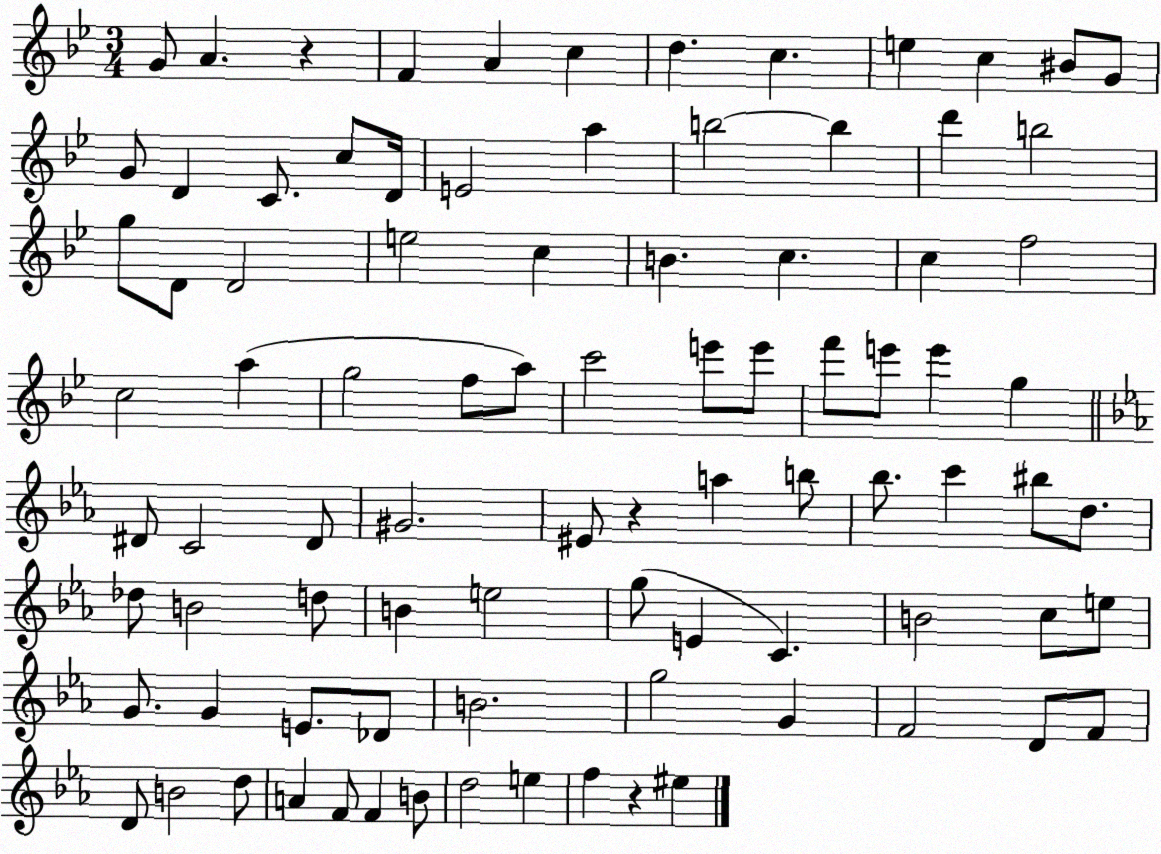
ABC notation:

X:1
T:
M:3/4
L:1/8
K:Bb
G A3 z2 | F2 A2 c2 | d3 c3 | =e2 c2 ^B G |
G D2 C3/2 c D/2 | =E4 a2 | =b4- =b2 | d'2 =b4 |
g D D4 | =e4 c2 | =B3 c3 | c2 f4 |
c4 (a2 | g4 f a) | c'4 =e' =e' | f' =e' =e'2 g2 ||
K:Eb
^D C4 ^D | ^G6 | ^E z2 =a2 =b | b3/2 c'2 ^b d3/2 |
_d =B4 =d | =B2 =e4 | (g =E2 C3) | =B4 c =e |
G3/2 G2 =E3/2 _D | =B6 | g4 G2 | F4 D F |
D =B4 d | =A2 F F2 =B | d4 =e2 | f2 z2 ^e2 |]